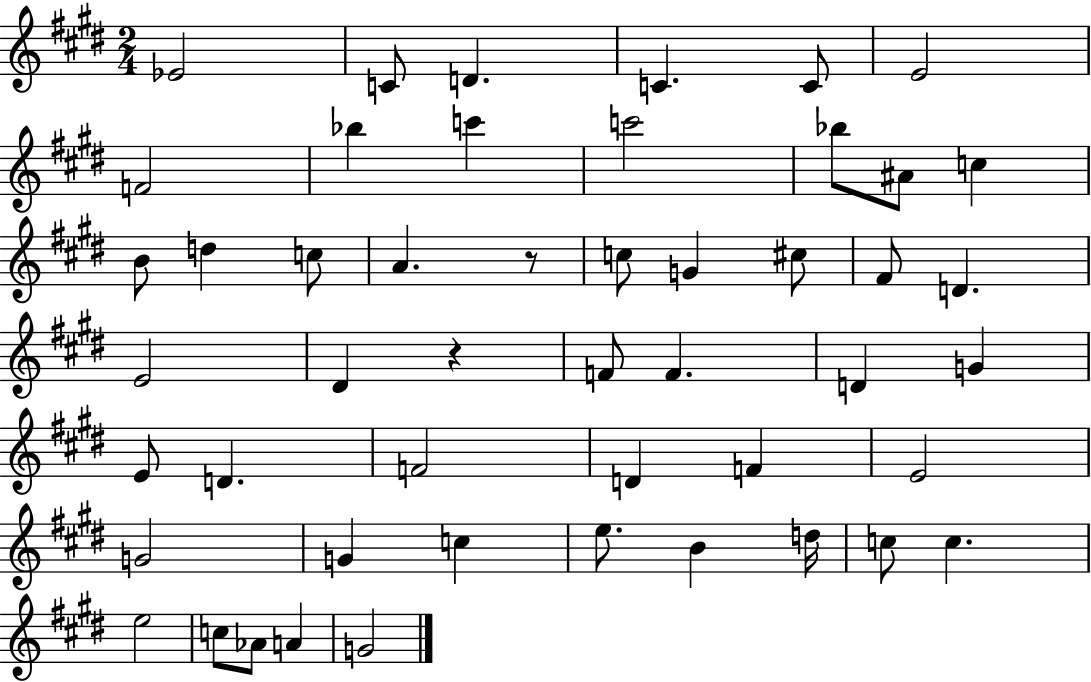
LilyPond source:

{
  \clef treble
  \numericTimeSignature
  \time 2/4
  \key e \major
  ees'2 | c'8 d'4. | c'4. c'8 | e'2 | \break f'2 | bes''4 c'''4 | c'''2 | bes''8 ais'8 c''4 | \break b'8 d''4 c''8 | a'4. r8 | c''8 g'4 cis''8 | fis'8 d'4. | \break e'2 | dis'4 r4 | f'8 f'4. | d'4 g'4 | \break e'8 d'4. | f'2 | d'4 f'4 | e'2 | \break g'2 | g'4 c''4 | e''8. b'4 d''16 | c''8 c''4. | \break e''2 | c''8 aes'8 a'4 | g'2 | \bar "|."
}